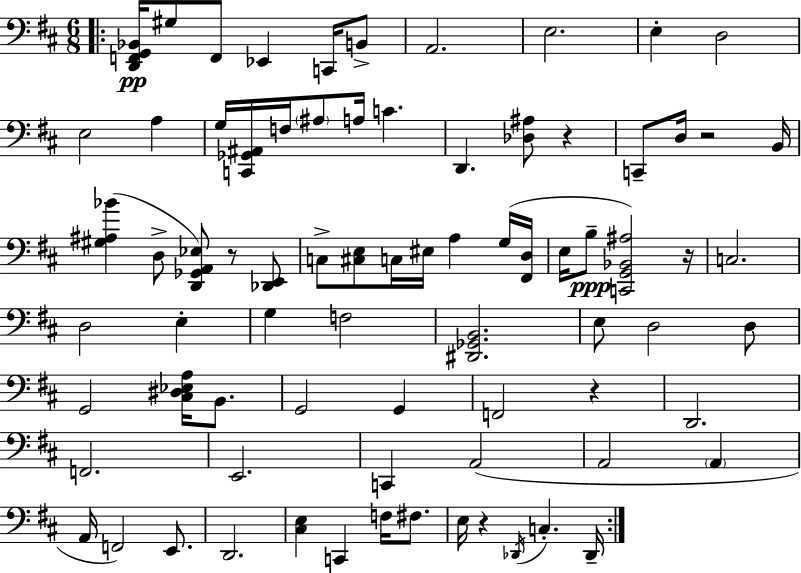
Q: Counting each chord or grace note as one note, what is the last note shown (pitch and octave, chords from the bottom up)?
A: Db2